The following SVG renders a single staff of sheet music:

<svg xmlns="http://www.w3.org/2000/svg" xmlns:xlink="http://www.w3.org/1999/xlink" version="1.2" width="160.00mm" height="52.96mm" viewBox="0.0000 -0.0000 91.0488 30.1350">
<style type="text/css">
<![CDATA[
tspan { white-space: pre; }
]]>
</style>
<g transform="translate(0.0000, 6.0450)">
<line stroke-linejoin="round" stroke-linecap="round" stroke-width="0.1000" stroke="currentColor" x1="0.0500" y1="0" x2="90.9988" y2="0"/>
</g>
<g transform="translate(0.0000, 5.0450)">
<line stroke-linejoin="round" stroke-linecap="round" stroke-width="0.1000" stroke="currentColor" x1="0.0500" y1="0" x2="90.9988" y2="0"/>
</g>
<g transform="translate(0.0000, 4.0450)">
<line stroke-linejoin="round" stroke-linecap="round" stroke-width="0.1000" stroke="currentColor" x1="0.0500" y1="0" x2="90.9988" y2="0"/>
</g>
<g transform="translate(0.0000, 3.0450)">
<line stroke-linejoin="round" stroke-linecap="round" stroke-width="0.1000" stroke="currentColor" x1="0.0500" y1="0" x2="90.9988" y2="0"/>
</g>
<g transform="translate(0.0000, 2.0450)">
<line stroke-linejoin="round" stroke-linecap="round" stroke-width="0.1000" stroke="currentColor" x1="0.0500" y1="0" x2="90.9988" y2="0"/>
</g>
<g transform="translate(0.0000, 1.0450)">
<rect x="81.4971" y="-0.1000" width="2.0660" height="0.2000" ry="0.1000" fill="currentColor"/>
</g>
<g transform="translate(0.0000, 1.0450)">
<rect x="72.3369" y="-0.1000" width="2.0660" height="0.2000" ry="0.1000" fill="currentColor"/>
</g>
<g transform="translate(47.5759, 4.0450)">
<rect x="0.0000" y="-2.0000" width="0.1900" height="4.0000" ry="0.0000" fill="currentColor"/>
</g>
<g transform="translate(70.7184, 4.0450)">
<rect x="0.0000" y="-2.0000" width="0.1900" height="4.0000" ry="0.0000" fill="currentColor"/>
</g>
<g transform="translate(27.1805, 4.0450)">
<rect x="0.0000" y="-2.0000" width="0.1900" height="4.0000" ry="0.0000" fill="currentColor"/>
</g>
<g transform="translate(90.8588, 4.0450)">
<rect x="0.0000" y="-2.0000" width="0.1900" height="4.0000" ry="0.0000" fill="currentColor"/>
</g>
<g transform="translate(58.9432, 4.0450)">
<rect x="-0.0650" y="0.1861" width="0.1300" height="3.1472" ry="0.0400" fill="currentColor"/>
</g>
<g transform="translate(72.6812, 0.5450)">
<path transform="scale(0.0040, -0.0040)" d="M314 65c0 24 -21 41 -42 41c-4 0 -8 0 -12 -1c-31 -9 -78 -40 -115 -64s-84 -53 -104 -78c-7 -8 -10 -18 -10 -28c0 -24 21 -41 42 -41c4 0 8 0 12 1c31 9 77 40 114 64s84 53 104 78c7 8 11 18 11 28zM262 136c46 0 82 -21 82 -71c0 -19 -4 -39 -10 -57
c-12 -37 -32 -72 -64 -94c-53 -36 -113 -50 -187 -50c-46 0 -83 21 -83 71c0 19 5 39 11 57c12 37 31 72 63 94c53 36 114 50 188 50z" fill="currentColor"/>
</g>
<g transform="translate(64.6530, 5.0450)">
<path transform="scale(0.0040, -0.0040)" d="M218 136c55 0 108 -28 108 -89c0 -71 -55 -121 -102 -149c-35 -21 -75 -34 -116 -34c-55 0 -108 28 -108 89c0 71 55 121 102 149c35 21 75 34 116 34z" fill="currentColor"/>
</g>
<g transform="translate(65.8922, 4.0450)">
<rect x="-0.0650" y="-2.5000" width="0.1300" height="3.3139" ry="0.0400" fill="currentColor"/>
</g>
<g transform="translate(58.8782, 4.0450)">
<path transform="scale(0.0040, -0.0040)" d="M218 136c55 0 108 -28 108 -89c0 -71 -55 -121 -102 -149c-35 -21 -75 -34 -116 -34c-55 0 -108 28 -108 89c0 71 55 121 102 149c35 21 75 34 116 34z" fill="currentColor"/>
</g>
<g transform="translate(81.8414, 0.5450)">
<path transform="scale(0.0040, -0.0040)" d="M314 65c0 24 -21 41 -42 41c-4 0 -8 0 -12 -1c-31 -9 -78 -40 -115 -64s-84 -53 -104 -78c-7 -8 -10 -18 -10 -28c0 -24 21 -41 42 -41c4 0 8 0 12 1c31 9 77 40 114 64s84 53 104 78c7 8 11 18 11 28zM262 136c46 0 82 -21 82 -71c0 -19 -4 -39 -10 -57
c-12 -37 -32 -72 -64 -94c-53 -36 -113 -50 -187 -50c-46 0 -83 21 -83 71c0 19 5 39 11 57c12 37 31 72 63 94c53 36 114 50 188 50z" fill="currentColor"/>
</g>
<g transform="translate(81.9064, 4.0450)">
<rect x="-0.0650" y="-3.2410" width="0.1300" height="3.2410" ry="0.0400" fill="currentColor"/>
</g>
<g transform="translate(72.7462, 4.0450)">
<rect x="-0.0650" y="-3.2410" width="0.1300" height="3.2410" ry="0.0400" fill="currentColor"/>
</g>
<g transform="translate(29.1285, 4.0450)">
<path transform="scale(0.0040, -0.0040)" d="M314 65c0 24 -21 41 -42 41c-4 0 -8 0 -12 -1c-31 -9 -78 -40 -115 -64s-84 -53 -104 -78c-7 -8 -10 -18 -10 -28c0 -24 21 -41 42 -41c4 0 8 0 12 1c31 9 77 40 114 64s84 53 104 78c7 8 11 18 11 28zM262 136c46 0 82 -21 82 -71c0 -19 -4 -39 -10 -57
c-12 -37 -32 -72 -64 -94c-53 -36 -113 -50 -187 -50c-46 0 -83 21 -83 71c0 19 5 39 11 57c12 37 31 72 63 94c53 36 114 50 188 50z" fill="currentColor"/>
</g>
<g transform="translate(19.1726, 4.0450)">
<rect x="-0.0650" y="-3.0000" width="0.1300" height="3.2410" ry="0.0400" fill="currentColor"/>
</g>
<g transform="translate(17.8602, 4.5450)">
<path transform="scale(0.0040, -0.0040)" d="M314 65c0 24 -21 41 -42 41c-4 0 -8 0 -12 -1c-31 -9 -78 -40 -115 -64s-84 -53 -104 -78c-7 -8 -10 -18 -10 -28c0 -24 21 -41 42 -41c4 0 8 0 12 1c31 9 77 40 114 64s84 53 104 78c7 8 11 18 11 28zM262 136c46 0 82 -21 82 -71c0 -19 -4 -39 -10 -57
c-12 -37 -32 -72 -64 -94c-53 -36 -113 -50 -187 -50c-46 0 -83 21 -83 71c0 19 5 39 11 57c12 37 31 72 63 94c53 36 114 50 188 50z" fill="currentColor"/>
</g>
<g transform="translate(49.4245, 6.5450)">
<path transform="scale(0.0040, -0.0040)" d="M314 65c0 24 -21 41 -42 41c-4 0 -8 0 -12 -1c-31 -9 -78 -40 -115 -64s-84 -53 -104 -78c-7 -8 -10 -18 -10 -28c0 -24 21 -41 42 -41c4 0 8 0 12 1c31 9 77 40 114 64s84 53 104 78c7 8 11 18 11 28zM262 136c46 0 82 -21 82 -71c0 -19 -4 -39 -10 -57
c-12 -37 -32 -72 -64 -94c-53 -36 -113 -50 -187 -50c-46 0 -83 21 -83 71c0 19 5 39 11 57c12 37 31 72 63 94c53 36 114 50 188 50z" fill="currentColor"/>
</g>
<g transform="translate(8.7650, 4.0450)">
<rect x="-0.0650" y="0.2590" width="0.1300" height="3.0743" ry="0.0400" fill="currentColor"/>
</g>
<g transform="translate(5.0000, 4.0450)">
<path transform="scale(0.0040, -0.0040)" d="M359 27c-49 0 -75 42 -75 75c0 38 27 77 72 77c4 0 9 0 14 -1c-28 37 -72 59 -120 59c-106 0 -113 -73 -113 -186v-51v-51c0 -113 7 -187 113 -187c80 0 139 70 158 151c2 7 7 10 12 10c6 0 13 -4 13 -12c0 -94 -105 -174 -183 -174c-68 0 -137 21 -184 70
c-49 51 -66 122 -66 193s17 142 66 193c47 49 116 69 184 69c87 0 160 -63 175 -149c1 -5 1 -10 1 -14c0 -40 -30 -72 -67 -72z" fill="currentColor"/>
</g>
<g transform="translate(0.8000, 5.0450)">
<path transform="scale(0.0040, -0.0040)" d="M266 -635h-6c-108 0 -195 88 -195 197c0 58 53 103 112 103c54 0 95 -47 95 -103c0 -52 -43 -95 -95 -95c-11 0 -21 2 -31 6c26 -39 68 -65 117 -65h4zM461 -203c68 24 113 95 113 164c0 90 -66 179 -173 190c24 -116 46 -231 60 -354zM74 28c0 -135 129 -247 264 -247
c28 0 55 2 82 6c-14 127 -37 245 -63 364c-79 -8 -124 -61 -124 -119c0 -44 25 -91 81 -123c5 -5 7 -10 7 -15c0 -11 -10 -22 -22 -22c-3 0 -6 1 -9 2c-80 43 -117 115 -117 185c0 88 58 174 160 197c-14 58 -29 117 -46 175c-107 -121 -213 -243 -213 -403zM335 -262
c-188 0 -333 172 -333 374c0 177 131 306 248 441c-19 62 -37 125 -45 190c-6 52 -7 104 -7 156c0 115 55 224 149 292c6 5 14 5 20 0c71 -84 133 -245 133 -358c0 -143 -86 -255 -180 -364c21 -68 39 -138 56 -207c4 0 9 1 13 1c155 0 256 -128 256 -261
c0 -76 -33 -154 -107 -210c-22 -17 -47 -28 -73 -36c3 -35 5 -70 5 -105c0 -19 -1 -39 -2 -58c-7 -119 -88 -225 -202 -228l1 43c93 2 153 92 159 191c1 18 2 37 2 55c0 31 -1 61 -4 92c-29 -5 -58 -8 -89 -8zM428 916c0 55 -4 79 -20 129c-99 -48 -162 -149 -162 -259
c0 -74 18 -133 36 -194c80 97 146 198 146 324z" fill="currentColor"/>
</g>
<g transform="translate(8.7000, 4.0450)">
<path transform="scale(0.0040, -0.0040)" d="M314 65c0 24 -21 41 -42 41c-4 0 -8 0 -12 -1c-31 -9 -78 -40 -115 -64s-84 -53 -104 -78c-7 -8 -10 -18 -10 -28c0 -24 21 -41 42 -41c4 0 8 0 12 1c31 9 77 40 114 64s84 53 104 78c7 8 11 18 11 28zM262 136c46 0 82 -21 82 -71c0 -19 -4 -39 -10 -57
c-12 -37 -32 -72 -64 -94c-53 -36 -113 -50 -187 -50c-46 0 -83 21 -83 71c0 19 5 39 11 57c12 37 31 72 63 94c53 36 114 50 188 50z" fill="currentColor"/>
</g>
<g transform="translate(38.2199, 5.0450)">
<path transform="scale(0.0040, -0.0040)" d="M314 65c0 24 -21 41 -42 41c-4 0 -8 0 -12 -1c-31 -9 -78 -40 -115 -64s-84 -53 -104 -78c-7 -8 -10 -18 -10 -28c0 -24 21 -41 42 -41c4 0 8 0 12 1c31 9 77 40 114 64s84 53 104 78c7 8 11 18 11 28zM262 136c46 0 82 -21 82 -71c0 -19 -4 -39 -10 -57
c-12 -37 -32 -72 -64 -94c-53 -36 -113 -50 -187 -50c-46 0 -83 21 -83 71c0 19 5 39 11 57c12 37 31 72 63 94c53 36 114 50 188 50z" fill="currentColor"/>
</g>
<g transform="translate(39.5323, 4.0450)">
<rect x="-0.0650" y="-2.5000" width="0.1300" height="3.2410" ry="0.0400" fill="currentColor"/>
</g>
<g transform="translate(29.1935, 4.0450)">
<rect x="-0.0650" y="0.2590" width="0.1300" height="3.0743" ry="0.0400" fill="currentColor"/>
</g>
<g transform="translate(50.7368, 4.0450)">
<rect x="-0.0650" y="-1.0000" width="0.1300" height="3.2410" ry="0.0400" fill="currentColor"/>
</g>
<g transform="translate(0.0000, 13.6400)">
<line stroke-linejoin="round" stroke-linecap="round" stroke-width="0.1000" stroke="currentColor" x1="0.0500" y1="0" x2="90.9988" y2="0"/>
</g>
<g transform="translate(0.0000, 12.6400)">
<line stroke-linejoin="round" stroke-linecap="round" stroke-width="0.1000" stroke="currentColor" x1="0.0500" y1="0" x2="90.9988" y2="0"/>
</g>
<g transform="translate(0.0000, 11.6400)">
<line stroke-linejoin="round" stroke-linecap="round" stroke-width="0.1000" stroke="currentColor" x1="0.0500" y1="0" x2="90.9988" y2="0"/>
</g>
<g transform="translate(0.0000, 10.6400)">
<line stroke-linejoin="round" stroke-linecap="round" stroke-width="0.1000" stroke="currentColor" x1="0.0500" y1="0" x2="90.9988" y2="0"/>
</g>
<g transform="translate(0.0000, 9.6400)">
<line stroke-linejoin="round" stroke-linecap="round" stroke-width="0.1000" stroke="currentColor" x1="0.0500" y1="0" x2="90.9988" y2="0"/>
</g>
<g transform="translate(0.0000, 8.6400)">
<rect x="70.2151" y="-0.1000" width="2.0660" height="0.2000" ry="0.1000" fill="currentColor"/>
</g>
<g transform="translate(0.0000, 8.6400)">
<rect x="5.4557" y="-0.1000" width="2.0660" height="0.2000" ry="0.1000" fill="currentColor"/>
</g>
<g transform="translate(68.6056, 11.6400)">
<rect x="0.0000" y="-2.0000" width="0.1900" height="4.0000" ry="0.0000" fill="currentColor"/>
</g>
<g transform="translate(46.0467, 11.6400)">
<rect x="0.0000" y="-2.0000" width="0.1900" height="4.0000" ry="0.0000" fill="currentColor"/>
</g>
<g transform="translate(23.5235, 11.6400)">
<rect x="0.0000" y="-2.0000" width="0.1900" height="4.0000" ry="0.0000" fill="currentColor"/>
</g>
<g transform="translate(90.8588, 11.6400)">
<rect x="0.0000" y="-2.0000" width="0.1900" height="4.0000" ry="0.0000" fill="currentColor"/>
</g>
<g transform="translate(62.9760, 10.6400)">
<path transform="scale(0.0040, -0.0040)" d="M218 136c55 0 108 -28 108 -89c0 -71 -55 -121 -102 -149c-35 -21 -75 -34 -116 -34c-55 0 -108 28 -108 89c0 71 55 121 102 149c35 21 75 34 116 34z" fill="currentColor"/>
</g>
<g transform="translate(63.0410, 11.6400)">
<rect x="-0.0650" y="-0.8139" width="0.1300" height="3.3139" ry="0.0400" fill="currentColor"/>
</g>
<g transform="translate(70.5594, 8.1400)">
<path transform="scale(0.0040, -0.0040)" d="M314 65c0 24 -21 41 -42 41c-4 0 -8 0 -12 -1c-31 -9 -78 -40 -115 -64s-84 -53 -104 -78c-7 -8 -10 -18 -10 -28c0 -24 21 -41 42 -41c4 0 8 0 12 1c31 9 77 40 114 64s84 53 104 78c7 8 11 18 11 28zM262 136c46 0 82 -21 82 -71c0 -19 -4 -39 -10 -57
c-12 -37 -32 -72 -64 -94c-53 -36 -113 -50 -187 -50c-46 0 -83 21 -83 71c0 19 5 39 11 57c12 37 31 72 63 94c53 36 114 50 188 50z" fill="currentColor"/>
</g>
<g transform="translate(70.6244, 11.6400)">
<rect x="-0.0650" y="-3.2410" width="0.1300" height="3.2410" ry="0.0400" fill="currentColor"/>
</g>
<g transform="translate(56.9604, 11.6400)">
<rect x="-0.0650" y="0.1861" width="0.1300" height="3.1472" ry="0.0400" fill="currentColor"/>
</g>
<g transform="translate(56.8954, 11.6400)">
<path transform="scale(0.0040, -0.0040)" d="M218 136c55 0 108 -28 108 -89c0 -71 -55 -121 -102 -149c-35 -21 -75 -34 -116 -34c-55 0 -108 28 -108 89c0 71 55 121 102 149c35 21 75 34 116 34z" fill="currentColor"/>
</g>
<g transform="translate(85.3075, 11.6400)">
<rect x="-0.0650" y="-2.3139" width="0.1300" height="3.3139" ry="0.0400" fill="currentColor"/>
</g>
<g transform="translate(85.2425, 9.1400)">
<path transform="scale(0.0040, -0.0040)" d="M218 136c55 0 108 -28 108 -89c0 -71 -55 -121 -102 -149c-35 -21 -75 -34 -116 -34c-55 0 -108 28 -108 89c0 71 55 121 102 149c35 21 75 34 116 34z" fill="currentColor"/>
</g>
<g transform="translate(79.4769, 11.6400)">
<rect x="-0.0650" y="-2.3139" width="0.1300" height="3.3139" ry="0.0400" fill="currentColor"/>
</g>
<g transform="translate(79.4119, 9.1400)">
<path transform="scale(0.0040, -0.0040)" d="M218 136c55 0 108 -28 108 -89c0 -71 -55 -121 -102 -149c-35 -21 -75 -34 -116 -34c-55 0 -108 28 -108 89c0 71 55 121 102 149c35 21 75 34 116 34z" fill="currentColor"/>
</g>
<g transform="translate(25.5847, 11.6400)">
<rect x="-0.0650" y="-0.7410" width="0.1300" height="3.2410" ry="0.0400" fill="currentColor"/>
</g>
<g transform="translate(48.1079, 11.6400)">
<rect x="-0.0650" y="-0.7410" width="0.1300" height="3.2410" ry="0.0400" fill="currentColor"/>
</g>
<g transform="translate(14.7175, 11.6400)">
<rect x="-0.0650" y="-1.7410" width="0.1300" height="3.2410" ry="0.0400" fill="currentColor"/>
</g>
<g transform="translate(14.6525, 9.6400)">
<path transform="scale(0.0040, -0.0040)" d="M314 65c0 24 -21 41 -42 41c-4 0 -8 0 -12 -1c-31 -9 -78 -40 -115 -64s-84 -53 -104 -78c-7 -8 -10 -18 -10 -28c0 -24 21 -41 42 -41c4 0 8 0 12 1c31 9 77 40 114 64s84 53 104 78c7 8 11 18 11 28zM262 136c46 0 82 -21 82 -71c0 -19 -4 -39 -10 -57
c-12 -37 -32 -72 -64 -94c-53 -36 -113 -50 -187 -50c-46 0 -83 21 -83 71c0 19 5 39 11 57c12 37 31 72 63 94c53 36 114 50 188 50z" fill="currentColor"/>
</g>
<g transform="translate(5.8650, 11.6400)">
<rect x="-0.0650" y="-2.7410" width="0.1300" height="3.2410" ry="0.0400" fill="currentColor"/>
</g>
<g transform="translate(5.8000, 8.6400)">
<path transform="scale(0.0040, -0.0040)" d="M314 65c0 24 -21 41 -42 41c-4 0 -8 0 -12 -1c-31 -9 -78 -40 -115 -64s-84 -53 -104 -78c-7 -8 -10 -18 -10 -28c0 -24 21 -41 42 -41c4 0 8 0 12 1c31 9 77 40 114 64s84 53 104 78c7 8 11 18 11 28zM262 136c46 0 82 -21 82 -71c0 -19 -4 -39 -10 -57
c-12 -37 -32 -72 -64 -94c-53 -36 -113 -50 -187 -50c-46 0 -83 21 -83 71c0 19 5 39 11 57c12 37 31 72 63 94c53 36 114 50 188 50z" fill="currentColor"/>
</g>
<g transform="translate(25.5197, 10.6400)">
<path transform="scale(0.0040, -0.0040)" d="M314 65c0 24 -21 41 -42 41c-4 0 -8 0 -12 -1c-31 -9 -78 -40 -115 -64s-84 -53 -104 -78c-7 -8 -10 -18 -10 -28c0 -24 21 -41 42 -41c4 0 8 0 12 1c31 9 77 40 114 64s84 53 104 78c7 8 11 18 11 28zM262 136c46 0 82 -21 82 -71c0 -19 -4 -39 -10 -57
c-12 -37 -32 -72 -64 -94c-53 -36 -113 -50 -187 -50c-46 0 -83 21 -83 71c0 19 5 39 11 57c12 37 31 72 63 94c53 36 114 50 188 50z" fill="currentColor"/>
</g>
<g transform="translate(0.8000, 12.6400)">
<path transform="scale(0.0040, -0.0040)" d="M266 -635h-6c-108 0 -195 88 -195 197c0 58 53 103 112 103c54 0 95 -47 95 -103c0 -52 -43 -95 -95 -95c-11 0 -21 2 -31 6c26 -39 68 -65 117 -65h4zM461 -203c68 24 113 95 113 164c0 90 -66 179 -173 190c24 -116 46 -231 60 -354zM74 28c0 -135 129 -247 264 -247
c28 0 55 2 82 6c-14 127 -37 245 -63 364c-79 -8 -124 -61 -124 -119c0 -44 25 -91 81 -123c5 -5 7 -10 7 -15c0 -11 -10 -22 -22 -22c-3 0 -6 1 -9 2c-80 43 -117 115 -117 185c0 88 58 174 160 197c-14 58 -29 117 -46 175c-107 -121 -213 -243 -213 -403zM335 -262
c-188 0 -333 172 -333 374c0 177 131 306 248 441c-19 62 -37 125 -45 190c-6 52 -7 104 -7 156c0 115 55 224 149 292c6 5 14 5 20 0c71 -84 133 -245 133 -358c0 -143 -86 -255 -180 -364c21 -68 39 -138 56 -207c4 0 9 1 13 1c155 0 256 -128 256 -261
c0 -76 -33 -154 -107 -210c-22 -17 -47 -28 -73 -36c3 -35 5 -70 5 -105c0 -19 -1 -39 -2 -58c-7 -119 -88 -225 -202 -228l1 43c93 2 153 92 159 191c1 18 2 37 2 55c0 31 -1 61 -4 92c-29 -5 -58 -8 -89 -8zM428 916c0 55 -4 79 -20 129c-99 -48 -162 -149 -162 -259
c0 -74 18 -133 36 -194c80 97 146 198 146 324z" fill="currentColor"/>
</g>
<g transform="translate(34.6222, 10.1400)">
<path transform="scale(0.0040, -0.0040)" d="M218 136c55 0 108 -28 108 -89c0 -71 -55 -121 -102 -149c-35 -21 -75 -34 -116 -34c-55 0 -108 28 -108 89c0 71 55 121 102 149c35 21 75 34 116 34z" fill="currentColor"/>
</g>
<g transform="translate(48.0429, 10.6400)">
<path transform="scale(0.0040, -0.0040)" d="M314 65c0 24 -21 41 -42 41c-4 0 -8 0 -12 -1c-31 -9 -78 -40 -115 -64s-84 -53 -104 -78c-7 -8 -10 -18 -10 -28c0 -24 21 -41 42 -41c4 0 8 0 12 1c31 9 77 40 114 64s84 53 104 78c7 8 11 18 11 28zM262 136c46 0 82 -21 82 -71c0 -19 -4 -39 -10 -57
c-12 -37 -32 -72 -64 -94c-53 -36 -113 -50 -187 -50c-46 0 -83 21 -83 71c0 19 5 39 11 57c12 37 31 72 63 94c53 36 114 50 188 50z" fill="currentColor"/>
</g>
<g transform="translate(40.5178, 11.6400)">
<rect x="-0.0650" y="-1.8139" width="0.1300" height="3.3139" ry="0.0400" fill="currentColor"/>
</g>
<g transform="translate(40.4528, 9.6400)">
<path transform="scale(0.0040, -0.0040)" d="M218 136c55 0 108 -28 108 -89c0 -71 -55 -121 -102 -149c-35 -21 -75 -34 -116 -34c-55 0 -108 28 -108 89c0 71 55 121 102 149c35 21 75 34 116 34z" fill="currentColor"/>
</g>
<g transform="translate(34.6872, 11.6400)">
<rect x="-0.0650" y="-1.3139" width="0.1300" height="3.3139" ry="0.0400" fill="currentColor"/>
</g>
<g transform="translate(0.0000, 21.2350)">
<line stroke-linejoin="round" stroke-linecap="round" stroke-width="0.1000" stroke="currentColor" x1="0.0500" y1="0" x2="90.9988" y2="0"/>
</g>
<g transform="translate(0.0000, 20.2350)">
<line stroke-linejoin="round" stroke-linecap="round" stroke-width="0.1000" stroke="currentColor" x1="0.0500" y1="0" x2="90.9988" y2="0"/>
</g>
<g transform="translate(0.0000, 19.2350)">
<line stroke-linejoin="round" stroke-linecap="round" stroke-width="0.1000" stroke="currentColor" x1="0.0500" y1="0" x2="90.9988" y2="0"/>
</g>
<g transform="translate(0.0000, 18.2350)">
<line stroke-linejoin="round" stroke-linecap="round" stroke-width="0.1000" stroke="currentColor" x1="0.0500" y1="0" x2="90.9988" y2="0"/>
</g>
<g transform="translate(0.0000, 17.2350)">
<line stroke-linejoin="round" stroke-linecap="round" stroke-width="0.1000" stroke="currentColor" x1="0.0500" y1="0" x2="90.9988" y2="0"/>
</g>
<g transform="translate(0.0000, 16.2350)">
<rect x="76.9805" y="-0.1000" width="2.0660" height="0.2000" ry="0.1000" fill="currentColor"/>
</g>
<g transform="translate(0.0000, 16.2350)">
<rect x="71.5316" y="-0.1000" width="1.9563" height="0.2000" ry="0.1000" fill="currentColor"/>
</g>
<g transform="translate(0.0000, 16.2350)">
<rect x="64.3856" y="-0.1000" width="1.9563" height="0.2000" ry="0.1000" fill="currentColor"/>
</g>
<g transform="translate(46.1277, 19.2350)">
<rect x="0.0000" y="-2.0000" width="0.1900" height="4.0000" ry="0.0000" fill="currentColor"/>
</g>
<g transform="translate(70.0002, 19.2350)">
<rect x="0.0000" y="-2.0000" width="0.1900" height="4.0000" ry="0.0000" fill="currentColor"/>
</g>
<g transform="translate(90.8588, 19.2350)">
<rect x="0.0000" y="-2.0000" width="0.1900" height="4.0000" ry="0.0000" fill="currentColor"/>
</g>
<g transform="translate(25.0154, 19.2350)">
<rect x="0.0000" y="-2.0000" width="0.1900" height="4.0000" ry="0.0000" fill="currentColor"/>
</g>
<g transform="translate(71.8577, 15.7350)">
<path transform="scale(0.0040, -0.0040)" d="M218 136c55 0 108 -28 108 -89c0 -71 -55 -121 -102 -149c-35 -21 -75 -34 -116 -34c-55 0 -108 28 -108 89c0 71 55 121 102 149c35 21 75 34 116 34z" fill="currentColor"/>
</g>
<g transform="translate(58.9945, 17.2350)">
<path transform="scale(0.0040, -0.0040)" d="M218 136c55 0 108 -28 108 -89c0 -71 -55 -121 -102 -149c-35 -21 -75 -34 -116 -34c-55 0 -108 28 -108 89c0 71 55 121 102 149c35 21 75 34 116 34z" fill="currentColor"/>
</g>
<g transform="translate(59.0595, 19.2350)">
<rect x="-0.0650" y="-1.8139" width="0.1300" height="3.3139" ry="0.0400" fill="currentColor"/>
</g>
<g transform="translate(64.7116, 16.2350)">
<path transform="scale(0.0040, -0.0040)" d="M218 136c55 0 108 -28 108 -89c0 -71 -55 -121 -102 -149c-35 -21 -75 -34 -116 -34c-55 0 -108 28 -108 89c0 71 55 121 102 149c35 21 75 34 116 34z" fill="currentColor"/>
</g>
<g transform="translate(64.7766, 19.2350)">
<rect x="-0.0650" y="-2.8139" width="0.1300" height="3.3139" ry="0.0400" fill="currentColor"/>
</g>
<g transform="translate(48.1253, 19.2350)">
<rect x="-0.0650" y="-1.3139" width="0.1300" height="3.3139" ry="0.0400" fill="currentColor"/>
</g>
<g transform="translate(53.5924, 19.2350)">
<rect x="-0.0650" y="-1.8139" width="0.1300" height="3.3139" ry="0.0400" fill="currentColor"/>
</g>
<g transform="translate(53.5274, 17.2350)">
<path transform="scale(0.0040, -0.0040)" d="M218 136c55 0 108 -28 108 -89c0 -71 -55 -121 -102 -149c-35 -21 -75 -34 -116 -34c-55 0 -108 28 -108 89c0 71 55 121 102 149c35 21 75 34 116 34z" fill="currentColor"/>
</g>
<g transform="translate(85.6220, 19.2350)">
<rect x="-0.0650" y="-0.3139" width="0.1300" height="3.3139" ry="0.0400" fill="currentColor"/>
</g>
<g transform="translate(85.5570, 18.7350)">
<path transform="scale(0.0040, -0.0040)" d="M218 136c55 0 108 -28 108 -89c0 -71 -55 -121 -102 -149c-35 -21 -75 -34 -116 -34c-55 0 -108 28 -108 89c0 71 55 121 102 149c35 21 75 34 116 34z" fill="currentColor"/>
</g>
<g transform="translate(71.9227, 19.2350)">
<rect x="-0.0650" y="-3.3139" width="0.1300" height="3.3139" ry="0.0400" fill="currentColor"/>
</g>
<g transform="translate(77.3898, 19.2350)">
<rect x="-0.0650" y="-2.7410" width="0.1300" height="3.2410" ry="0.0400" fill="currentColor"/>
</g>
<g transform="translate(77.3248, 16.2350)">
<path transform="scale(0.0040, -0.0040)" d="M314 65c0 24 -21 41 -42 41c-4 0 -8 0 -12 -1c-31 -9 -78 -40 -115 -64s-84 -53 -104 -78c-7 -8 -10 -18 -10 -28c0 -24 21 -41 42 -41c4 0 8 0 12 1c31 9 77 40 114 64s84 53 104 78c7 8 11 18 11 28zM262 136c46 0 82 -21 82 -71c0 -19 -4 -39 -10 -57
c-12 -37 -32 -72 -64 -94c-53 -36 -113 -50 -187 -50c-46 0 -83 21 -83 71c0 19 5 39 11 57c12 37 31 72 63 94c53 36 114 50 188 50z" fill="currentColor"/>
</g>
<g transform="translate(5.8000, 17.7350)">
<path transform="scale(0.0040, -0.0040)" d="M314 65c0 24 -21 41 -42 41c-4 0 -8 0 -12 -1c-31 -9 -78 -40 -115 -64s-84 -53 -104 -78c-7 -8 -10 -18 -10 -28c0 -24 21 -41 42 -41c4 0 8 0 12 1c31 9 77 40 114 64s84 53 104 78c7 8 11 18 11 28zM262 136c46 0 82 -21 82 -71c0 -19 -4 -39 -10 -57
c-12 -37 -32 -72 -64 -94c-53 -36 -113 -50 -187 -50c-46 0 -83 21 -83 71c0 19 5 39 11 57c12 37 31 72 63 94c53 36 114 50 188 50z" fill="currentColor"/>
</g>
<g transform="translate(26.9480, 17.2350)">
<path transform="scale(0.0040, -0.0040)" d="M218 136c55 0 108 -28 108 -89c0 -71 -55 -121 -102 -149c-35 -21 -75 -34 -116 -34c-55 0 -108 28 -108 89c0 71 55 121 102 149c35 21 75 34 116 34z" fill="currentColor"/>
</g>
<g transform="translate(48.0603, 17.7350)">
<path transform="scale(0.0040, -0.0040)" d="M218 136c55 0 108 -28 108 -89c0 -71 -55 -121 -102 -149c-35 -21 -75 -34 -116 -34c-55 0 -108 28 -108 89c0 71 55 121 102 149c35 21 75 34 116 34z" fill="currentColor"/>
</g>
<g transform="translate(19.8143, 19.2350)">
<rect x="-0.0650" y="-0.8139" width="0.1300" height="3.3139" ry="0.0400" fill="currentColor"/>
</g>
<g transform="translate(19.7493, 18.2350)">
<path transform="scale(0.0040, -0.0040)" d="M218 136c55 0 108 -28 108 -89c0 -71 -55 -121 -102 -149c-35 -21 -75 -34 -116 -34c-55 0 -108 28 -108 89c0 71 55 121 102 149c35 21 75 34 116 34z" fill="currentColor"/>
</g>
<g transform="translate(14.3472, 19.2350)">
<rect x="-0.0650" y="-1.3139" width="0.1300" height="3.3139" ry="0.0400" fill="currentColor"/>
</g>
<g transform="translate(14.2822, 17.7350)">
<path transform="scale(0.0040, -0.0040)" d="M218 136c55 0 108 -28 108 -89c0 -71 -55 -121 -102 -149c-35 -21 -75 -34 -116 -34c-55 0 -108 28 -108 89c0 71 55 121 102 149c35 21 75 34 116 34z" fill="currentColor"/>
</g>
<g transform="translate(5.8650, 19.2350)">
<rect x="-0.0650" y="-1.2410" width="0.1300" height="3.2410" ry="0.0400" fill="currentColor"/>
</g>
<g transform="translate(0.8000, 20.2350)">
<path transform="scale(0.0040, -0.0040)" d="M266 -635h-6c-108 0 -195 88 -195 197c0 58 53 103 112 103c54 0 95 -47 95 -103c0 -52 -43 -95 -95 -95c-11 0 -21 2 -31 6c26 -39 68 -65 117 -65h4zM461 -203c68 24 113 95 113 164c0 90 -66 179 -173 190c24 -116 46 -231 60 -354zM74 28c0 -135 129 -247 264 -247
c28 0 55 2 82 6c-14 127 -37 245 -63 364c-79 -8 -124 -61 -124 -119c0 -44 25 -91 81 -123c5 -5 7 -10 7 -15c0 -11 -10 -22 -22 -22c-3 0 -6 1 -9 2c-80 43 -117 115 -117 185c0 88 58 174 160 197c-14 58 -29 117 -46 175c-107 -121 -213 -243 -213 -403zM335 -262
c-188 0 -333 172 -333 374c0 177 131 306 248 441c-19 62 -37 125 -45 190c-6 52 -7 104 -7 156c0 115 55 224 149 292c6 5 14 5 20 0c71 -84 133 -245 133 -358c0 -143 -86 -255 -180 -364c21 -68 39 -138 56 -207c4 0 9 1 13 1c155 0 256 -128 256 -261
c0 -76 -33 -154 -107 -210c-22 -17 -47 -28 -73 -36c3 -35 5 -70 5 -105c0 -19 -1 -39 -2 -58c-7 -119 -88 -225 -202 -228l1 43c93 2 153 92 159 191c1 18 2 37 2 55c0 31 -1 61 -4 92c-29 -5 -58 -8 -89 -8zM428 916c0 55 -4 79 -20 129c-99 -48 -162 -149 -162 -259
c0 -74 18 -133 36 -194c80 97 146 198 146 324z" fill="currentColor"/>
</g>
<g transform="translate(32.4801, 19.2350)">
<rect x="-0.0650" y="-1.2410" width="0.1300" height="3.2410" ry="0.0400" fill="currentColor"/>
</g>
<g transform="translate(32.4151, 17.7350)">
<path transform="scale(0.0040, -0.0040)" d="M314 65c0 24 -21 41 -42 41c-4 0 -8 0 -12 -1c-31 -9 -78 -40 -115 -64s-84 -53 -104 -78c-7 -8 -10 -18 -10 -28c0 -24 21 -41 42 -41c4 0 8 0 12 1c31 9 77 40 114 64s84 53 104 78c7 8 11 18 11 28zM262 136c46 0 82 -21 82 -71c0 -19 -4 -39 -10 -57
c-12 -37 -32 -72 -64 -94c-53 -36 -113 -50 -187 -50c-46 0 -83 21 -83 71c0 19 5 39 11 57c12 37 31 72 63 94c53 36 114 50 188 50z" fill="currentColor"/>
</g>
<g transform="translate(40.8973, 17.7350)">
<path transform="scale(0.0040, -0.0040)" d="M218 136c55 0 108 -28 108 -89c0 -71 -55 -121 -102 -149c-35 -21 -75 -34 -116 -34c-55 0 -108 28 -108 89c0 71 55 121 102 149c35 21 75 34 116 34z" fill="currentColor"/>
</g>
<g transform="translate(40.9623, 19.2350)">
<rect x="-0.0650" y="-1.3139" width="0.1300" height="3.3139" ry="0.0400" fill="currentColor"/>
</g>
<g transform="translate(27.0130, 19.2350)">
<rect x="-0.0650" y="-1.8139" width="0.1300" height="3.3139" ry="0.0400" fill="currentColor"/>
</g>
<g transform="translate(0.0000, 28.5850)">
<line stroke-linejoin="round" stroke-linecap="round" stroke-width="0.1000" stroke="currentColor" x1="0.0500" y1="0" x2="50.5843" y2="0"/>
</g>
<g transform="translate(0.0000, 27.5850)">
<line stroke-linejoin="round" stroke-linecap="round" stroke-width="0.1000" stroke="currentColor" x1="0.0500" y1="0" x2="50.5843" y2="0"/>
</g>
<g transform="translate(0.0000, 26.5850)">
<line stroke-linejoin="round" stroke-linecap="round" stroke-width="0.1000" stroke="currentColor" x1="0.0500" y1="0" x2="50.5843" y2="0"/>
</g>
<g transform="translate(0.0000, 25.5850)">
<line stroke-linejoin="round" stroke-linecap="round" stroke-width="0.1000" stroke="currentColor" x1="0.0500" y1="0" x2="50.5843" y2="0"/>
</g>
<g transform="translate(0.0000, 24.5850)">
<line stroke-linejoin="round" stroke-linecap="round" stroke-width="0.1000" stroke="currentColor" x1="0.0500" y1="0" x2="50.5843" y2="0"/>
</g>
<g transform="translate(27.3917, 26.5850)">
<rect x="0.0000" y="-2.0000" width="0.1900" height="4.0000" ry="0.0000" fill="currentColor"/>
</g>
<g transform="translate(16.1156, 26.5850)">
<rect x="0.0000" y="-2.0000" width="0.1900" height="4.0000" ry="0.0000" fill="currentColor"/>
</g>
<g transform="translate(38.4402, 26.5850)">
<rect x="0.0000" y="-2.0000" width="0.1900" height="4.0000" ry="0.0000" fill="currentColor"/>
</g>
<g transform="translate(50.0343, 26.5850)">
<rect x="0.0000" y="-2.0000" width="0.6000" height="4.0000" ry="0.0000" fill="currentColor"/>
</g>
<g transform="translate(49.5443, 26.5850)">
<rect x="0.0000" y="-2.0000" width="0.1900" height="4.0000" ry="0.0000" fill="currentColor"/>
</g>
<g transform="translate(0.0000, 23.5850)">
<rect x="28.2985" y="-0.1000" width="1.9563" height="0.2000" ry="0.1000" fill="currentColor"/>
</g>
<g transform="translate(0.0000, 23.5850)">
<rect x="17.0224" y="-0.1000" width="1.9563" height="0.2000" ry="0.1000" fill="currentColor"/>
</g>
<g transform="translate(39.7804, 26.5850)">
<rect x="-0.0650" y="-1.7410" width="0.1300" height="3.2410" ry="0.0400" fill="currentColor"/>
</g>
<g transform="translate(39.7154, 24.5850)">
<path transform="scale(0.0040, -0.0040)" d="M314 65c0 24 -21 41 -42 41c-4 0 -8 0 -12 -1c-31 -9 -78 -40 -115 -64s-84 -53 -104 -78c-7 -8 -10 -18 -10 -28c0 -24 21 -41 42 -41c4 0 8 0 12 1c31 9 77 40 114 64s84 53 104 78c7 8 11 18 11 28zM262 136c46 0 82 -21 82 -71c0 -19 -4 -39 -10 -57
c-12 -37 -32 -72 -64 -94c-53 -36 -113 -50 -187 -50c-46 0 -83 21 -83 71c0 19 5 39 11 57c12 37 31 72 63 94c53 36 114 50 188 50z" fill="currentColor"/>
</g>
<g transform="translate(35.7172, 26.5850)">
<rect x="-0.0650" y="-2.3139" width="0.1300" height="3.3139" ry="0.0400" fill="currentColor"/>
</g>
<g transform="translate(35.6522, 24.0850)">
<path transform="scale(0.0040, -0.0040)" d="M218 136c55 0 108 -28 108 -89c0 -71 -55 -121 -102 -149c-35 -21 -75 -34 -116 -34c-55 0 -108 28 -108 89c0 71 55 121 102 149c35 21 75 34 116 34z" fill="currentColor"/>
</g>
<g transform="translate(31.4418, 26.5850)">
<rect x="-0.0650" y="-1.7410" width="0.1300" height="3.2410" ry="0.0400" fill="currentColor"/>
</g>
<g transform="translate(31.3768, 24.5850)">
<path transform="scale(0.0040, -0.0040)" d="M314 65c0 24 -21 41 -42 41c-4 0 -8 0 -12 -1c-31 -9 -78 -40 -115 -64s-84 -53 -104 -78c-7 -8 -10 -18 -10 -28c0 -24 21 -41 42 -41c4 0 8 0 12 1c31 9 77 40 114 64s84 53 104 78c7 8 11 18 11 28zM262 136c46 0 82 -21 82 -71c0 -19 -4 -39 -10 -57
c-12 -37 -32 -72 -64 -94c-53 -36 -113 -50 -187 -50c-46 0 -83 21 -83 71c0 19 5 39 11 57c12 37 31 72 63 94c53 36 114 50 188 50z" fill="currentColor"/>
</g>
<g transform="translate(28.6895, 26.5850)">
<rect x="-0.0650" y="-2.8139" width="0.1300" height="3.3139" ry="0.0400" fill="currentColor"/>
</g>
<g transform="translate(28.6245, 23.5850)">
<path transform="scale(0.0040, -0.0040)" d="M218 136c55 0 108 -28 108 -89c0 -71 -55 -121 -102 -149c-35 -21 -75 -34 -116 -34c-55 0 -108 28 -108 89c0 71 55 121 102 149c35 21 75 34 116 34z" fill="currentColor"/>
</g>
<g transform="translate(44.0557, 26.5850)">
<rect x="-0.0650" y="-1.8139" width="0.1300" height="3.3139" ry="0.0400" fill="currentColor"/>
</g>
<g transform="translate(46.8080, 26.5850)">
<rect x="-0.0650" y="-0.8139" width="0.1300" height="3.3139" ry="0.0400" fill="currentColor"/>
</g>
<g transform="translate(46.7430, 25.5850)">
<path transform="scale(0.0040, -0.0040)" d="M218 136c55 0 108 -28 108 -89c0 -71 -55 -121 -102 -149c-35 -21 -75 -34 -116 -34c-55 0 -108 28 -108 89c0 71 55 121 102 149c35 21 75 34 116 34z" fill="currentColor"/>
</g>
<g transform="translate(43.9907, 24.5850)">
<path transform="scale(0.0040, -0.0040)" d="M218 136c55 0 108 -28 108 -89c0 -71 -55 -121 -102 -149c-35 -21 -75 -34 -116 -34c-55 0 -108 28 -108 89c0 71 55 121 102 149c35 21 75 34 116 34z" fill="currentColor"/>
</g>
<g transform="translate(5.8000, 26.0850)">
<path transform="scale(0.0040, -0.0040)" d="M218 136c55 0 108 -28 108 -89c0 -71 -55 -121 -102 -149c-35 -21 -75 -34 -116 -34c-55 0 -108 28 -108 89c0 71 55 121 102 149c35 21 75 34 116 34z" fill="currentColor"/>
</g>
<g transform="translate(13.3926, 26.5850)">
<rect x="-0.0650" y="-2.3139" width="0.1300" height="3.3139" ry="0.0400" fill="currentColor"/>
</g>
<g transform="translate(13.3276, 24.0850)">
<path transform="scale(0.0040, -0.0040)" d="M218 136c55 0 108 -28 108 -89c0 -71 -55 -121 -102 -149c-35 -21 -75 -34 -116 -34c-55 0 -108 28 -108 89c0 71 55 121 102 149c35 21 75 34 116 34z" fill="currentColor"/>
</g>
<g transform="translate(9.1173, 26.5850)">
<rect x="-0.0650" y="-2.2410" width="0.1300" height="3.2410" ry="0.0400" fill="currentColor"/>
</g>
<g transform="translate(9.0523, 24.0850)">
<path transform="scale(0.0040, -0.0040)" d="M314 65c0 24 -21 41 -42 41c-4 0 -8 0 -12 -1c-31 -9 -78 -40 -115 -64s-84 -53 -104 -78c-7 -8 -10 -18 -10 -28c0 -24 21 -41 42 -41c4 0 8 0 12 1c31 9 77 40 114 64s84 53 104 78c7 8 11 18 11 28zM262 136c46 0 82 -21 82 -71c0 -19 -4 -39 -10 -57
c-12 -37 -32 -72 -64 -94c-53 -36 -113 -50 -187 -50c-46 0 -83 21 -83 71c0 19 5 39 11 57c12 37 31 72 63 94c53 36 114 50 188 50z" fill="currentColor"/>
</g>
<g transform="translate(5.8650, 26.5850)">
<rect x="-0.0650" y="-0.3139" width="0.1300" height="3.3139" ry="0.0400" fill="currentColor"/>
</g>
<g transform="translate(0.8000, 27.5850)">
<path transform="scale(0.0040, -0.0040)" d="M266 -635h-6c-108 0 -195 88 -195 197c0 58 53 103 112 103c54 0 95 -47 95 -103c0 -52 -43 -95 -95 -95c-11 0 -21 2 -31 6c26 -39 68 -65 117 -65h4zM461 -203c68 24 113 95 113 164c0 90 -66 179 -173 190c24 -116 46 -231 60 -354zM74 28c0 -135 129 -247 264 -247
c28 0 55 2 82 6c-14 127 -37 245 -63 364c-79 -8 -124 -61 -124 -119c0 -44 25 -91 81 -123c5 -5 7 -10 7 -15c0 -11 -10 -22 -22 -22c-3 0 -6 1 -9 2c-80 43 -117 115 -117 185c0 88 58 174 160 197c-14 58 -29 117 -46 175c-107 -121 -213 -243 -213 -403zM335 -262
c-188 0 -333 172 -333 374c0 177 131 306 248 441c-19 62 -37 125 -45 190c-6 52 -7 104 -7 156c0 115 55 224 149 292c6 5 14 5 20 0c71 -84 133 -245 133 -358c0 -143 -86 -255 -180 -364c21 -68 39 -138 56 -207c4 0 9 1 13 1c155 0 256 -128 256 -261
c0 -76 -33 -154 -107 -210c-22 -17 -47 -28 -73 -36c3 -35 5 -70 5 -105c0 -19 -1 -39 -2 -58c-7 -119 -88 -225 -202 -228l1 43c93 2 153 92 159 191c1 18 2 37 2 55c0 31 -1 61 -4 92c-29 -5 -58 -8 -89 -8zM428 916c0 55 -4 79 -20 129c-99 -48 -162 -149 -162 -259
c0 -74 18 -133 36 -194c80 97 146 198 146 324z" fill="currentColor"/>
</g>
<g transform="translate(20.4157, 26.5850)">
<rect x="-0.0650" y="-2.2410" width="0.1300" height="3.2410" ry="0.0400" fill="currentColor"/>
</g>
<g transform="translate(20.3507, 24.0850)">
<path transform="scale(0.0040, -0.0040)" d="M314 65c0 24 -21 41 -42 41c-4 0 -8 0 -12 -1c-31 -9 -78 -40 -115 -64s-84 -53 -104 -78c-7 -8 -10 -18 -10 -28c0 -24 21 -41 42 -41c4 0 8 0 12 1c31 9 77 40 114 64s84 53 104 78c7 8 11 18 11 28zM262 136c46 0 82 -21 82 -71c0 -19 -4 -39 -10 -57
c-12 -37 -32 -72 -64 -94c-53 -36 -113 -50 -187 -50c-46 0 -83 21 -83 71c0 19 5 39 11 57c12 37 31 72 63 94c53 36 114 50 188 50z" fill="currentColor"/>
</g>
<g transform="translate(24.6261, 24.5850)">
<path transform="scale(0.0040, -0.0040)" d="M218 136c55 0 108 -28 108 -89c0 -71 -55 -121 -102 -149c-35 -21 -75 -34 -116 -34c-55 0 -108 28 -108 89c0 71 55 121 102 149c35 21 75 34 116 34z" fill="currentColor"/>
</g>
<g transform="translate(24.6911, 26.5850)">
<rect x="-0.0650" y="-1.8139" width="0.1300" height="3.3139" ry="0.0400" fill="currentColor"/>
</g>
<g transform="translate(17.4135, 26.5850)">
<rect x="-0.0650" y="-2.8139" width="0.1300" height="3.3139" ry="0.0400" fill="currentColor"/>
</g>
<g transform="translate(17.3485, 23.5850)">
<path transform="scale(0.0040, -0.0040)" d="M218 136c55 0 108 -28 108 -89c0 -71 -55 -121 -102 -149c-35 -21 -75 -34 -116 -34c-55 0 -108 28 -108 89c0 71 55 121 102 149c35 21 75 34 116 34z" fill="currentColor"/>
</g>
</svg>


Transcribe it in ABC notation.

X:1
T:
M:C
L:1/8
K:C
B4 A4 | B4 G4 | D4 B2 G2 | b4 b4 |
a4 f4 | d4 e2 f2 | d4 B2 d2 | b4 g2 g2 |
e4 e2 d2 | f2 e4 e2 | e2 f2 f2 a2 | b2 a4 c2 |
c2 g4 g2 | a2 g4 f2 | a2 f4 g2 | f4 f2 d2 |]